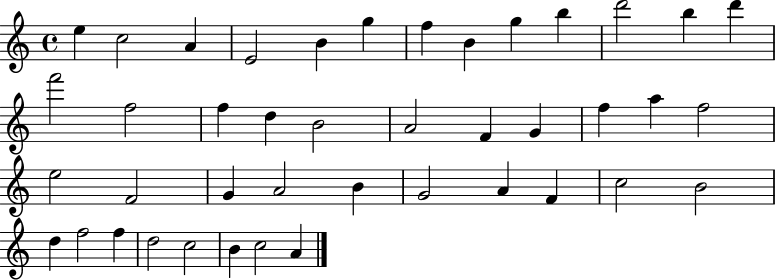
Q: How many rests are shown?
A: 0